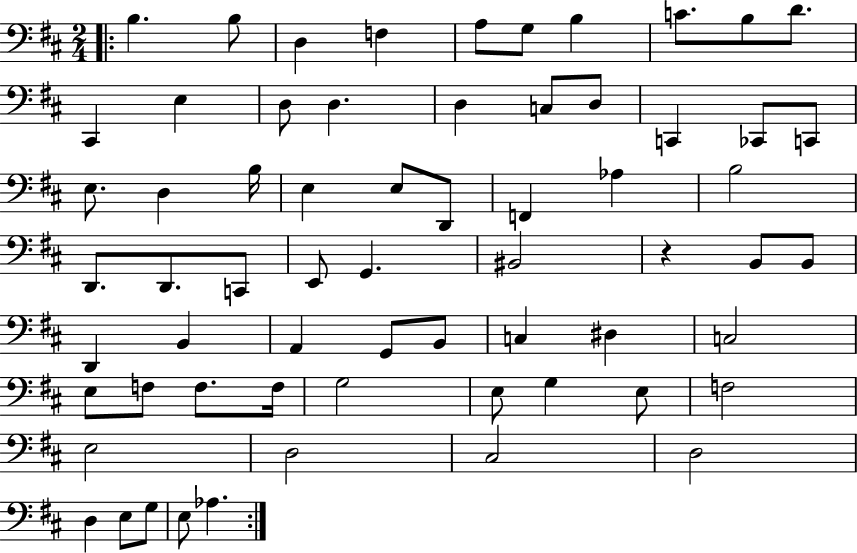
B3/q. B3/e D3/q F3/q A3/e G3/e B3/q C4/e. B3/e D4/e. C#2/q E3/q D3/e D3/q. D3/q C3/e D3/e C2/q Cb2/e C2/e E3/e. D3/q B3/s E3/q E3/e D2/e F2/q Ab3/q B3/h D2/e. D2/e. C2/e E2/e G2/q. B#2/h R/q B2/e B2/e D2/q B2/q A2/q G2/e B2/e C3/q D#3/q C3/h E3/e F3/e F3/e. F3/s G3/h E3/e G3/q E3/e F3/h E3/h D3/h C#3/h D3/h D3/q E3/e G3/e E3/e Ab3/q.